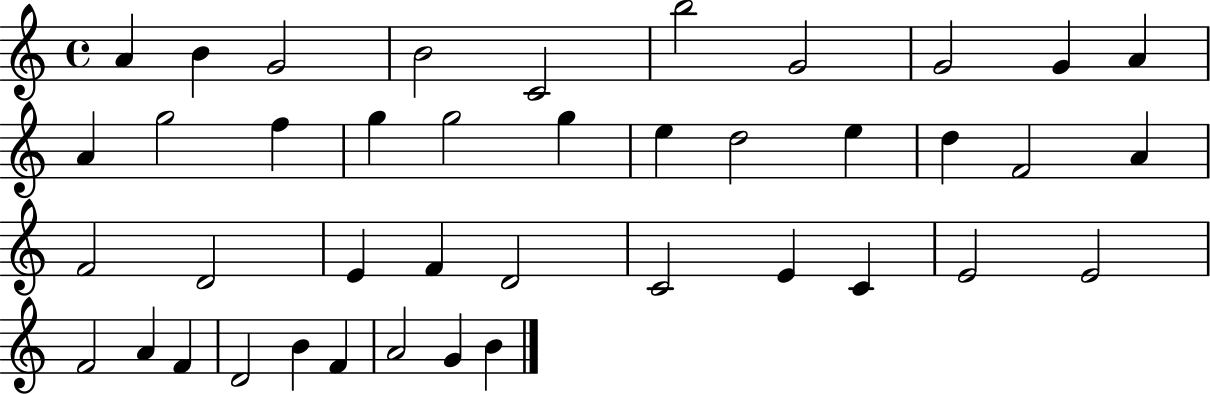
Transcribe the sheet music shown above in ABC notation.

X:1
T:
M:C
L:1/8
K:C
A2 B2 G4 | B4 C4 | b4 G4 | G4 G2 A2 |
A2 g4 f2 | g2 g4 g2 | e2 d4 e2 | d2 F4 A2 |
F4 D4 | E2 F2 D4 | C4 E2 C2 | E4 E4 |
F4 A2 F2 | D4 B2 F2 | A4 G2 B2 |]